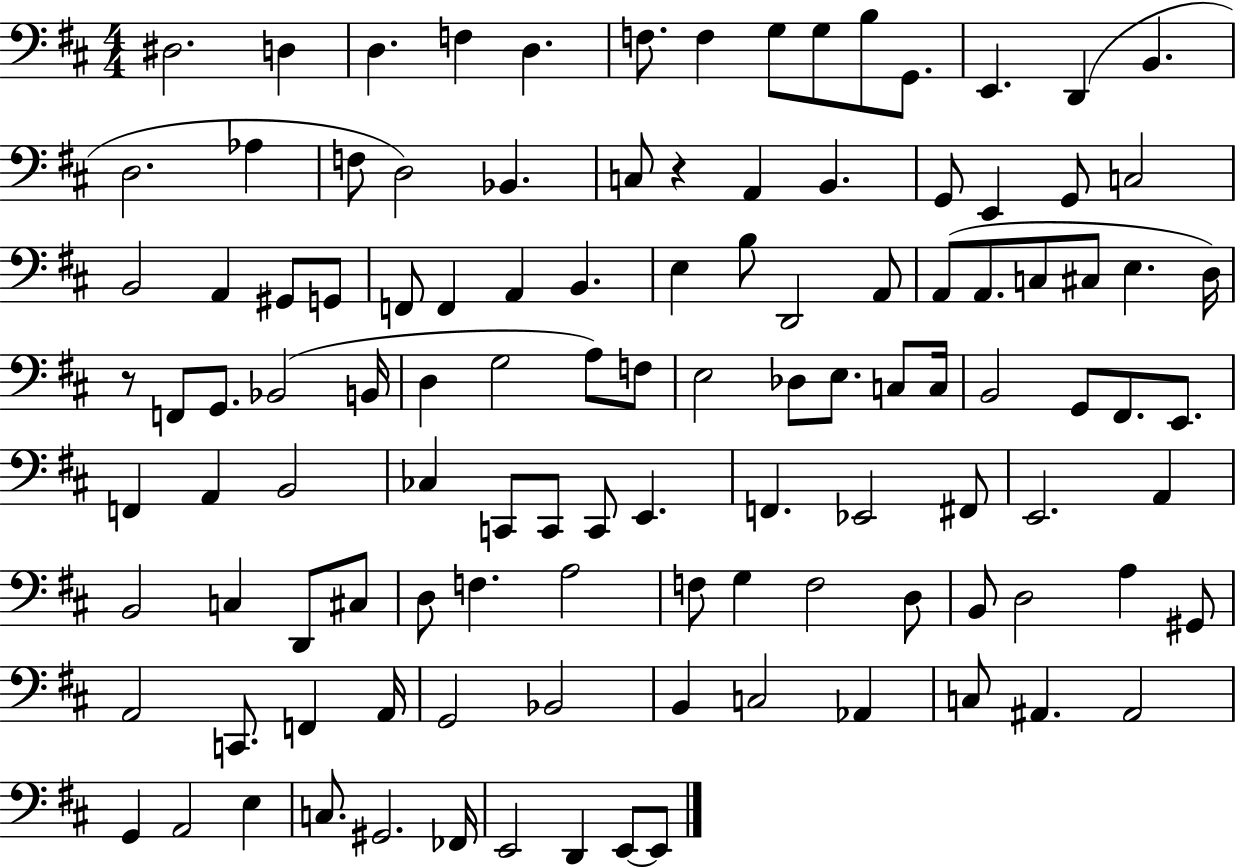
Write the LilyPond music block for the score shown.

{
  \clef bass
  \numericTimeSignature
  \time 4/4
  \key d \major
  dis2. d4 | d4. f4 d4. | f8. f4 g8 g8 b8 g,8. | e,4. d,4( b,4. | \break d2. aes4 | f8 d2) bes,4. | c8 r4 a,4 b,4. | g,8 e,4 g,8 c2 | \break b,2 a,4 gis,8 g,8 | f,8 f,4 a,4 b,4. | e4 b8 d,2 a,8 | a,8( a,8. c8 cis8 e4. d16) | \break r8 f,8 g,8. bes,2( b,16 | d4 g2 a8) f8 | e2 des8 e8. c8 c16 | b,2 g,8 fis,8. e,8. | \break f,4 a,4 b,2 | ces4 c,8 c,8 c,8 e,4. | f,4. ees,2 fis,8 | e,2. a,4 | \break b,2 c4 d,8 cis8 | d8 f4. a2 | f8 g4 f2 d8 | b,8 d2 a4 gis,8 | \break a,2 c,8. f,4 a,16 | g,2 bes,2 | b,4 c2 aes,4 | c8 ais,4. ais,2 | \break g,4 a,2 e4 | c8. gis,2. fes,16 | e,2 d,4 e,8~ e,8 | \bar "|."
}